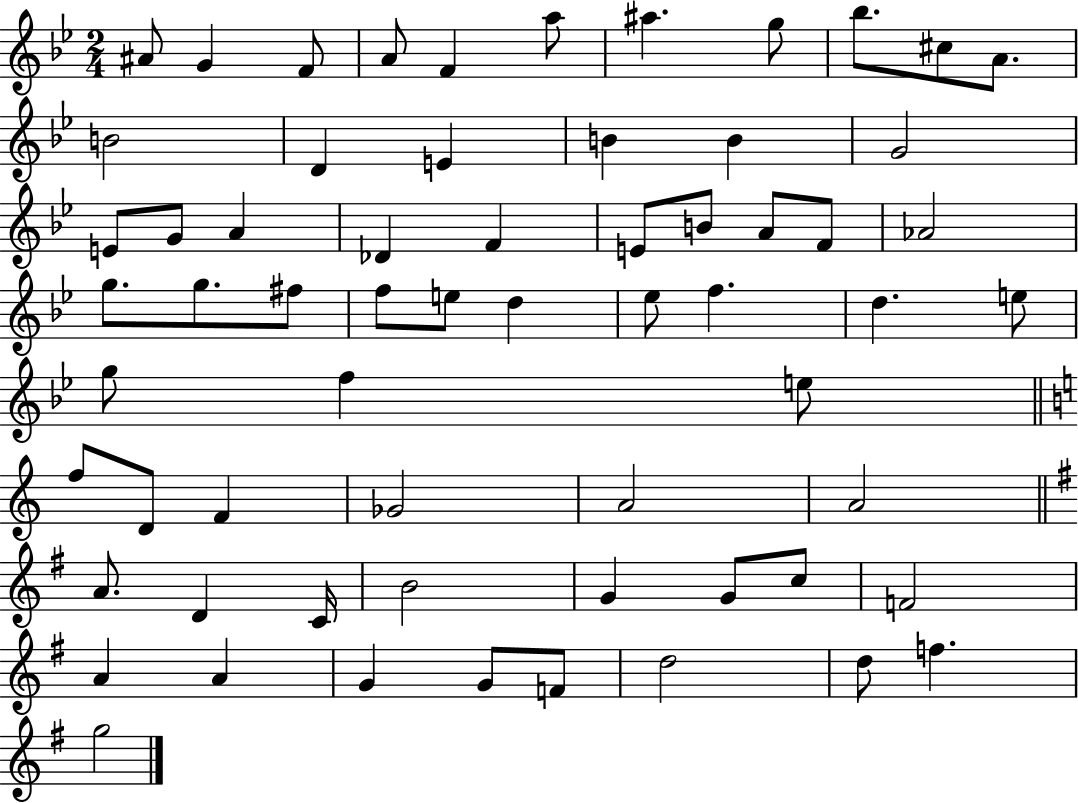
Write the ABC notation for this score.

X:1
T:
M:2/4
L:1/8
K:Bb
^A G2 F | A F2 a | ^a3 g | b3/2 ^c A3/2 |
=B4 | D2 =E2 | =B2 =B2 | G4 |
=E G A2 | _D2 F2 | =E =B A F | _A4 |
g3/2 g3/2 ^f | f =e d2 | e f3 | d3 =e |
g f2 =e ||
K:Am
f D F2 | _G4 | A4 | A4 ||
K:G
A3/2 D2 C/2 | B4 | G2 G c | =F4 |
A2 A2 | G2 G =F | d4 | d =f3 |
g4 |]